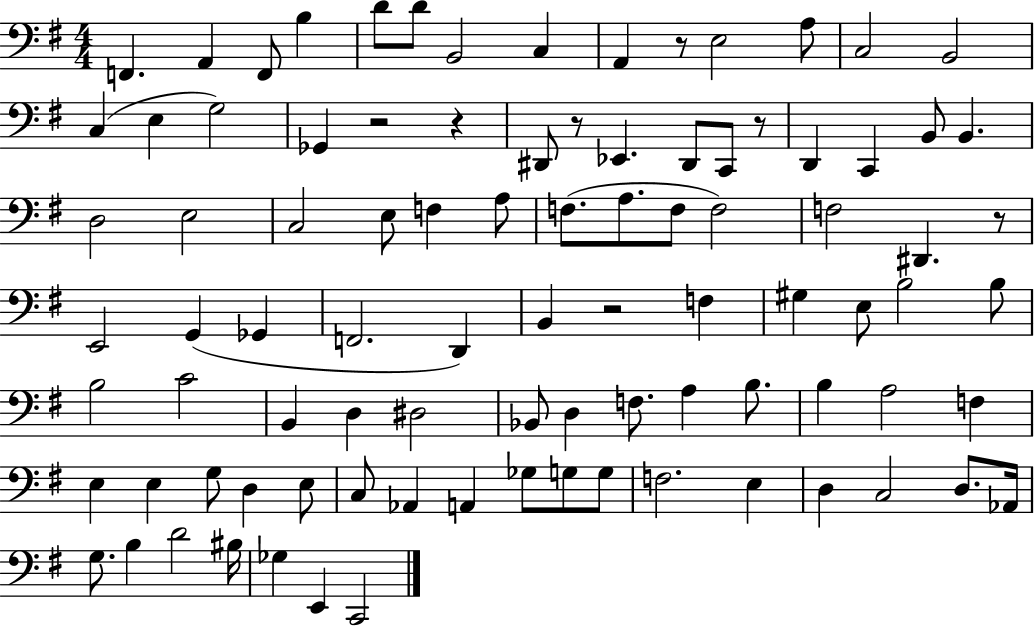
F2/q. A2/q F2/e B3/q D4/e D4/e B2/h C3/q A2/q R/e E3/h A3/e C3/h B2/h C3/q E3/q G3/h Gb2/q R/h R/q D#2/e R/e Eb2/q. D#2/e C2/e R/e D2/q C2/q B2/e B2/q. D3/h E3/h C3/h E3/e F3/q A3/e F3/e. A3/e. F3/e F3/h F3/h D#2/q. R/e E2/h G2/q Gb2/q F2/h. D2/q B2/q R/h F3/q G#3/q E3/e B3/h B3/e B3/h C4/h B2/q D3/q D#3/h Bb2/e D3/q F3/e. A3/q B3/e. B3/q A3/h F3/q E3/q E3/q G3/e D3/q E3/e C3/e Ab2/q A2/q Gb3/e G3/e G3/e F3/h. E3/q D3/q C3/h D3/e. Ab2/s G3/e. B3/q D4/h B#3/s Gb3/q E2/q C2/h